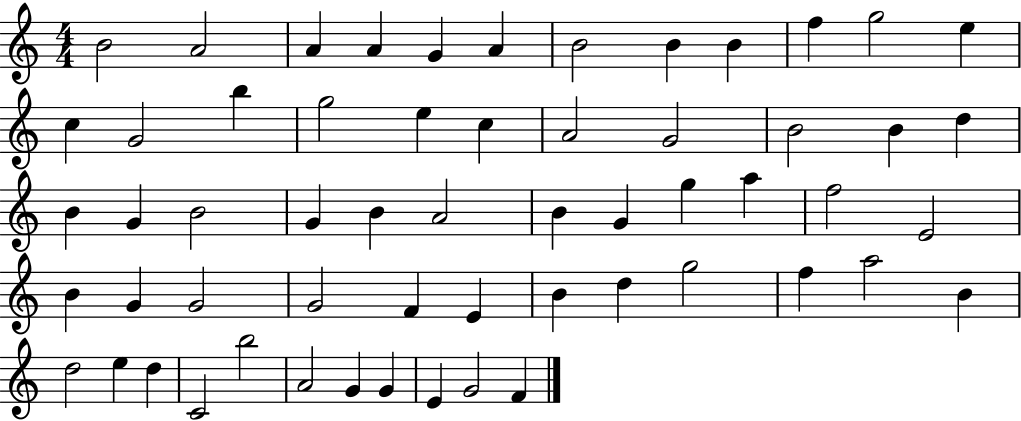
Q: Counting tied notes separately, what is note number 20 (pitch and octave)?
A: G4